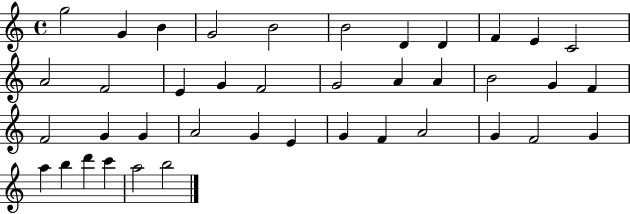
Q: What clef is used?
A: treble